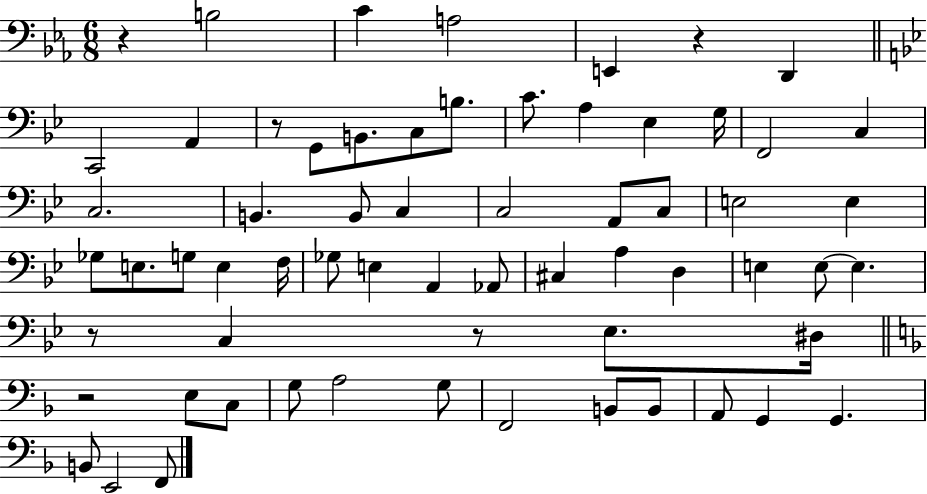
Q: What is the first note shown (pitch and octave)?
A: B3